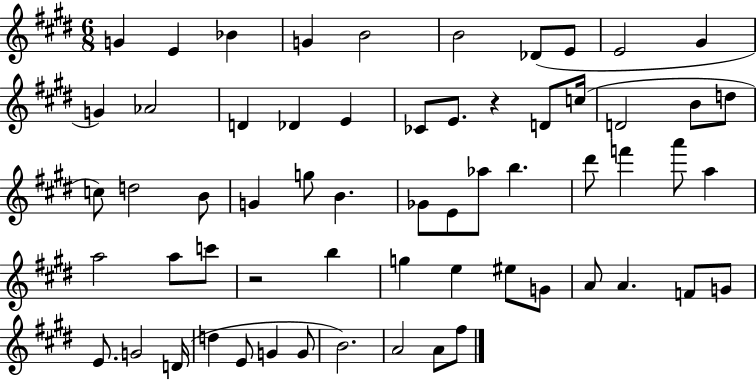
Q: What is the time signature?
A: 6/8